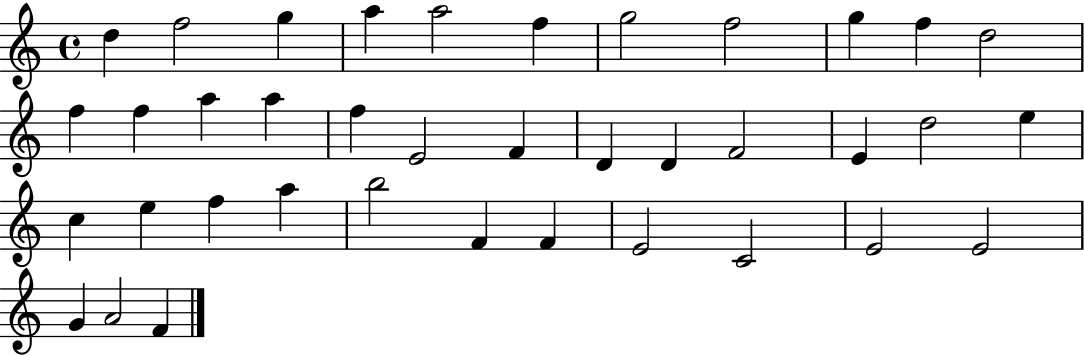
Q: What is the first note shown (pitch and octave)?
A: D5